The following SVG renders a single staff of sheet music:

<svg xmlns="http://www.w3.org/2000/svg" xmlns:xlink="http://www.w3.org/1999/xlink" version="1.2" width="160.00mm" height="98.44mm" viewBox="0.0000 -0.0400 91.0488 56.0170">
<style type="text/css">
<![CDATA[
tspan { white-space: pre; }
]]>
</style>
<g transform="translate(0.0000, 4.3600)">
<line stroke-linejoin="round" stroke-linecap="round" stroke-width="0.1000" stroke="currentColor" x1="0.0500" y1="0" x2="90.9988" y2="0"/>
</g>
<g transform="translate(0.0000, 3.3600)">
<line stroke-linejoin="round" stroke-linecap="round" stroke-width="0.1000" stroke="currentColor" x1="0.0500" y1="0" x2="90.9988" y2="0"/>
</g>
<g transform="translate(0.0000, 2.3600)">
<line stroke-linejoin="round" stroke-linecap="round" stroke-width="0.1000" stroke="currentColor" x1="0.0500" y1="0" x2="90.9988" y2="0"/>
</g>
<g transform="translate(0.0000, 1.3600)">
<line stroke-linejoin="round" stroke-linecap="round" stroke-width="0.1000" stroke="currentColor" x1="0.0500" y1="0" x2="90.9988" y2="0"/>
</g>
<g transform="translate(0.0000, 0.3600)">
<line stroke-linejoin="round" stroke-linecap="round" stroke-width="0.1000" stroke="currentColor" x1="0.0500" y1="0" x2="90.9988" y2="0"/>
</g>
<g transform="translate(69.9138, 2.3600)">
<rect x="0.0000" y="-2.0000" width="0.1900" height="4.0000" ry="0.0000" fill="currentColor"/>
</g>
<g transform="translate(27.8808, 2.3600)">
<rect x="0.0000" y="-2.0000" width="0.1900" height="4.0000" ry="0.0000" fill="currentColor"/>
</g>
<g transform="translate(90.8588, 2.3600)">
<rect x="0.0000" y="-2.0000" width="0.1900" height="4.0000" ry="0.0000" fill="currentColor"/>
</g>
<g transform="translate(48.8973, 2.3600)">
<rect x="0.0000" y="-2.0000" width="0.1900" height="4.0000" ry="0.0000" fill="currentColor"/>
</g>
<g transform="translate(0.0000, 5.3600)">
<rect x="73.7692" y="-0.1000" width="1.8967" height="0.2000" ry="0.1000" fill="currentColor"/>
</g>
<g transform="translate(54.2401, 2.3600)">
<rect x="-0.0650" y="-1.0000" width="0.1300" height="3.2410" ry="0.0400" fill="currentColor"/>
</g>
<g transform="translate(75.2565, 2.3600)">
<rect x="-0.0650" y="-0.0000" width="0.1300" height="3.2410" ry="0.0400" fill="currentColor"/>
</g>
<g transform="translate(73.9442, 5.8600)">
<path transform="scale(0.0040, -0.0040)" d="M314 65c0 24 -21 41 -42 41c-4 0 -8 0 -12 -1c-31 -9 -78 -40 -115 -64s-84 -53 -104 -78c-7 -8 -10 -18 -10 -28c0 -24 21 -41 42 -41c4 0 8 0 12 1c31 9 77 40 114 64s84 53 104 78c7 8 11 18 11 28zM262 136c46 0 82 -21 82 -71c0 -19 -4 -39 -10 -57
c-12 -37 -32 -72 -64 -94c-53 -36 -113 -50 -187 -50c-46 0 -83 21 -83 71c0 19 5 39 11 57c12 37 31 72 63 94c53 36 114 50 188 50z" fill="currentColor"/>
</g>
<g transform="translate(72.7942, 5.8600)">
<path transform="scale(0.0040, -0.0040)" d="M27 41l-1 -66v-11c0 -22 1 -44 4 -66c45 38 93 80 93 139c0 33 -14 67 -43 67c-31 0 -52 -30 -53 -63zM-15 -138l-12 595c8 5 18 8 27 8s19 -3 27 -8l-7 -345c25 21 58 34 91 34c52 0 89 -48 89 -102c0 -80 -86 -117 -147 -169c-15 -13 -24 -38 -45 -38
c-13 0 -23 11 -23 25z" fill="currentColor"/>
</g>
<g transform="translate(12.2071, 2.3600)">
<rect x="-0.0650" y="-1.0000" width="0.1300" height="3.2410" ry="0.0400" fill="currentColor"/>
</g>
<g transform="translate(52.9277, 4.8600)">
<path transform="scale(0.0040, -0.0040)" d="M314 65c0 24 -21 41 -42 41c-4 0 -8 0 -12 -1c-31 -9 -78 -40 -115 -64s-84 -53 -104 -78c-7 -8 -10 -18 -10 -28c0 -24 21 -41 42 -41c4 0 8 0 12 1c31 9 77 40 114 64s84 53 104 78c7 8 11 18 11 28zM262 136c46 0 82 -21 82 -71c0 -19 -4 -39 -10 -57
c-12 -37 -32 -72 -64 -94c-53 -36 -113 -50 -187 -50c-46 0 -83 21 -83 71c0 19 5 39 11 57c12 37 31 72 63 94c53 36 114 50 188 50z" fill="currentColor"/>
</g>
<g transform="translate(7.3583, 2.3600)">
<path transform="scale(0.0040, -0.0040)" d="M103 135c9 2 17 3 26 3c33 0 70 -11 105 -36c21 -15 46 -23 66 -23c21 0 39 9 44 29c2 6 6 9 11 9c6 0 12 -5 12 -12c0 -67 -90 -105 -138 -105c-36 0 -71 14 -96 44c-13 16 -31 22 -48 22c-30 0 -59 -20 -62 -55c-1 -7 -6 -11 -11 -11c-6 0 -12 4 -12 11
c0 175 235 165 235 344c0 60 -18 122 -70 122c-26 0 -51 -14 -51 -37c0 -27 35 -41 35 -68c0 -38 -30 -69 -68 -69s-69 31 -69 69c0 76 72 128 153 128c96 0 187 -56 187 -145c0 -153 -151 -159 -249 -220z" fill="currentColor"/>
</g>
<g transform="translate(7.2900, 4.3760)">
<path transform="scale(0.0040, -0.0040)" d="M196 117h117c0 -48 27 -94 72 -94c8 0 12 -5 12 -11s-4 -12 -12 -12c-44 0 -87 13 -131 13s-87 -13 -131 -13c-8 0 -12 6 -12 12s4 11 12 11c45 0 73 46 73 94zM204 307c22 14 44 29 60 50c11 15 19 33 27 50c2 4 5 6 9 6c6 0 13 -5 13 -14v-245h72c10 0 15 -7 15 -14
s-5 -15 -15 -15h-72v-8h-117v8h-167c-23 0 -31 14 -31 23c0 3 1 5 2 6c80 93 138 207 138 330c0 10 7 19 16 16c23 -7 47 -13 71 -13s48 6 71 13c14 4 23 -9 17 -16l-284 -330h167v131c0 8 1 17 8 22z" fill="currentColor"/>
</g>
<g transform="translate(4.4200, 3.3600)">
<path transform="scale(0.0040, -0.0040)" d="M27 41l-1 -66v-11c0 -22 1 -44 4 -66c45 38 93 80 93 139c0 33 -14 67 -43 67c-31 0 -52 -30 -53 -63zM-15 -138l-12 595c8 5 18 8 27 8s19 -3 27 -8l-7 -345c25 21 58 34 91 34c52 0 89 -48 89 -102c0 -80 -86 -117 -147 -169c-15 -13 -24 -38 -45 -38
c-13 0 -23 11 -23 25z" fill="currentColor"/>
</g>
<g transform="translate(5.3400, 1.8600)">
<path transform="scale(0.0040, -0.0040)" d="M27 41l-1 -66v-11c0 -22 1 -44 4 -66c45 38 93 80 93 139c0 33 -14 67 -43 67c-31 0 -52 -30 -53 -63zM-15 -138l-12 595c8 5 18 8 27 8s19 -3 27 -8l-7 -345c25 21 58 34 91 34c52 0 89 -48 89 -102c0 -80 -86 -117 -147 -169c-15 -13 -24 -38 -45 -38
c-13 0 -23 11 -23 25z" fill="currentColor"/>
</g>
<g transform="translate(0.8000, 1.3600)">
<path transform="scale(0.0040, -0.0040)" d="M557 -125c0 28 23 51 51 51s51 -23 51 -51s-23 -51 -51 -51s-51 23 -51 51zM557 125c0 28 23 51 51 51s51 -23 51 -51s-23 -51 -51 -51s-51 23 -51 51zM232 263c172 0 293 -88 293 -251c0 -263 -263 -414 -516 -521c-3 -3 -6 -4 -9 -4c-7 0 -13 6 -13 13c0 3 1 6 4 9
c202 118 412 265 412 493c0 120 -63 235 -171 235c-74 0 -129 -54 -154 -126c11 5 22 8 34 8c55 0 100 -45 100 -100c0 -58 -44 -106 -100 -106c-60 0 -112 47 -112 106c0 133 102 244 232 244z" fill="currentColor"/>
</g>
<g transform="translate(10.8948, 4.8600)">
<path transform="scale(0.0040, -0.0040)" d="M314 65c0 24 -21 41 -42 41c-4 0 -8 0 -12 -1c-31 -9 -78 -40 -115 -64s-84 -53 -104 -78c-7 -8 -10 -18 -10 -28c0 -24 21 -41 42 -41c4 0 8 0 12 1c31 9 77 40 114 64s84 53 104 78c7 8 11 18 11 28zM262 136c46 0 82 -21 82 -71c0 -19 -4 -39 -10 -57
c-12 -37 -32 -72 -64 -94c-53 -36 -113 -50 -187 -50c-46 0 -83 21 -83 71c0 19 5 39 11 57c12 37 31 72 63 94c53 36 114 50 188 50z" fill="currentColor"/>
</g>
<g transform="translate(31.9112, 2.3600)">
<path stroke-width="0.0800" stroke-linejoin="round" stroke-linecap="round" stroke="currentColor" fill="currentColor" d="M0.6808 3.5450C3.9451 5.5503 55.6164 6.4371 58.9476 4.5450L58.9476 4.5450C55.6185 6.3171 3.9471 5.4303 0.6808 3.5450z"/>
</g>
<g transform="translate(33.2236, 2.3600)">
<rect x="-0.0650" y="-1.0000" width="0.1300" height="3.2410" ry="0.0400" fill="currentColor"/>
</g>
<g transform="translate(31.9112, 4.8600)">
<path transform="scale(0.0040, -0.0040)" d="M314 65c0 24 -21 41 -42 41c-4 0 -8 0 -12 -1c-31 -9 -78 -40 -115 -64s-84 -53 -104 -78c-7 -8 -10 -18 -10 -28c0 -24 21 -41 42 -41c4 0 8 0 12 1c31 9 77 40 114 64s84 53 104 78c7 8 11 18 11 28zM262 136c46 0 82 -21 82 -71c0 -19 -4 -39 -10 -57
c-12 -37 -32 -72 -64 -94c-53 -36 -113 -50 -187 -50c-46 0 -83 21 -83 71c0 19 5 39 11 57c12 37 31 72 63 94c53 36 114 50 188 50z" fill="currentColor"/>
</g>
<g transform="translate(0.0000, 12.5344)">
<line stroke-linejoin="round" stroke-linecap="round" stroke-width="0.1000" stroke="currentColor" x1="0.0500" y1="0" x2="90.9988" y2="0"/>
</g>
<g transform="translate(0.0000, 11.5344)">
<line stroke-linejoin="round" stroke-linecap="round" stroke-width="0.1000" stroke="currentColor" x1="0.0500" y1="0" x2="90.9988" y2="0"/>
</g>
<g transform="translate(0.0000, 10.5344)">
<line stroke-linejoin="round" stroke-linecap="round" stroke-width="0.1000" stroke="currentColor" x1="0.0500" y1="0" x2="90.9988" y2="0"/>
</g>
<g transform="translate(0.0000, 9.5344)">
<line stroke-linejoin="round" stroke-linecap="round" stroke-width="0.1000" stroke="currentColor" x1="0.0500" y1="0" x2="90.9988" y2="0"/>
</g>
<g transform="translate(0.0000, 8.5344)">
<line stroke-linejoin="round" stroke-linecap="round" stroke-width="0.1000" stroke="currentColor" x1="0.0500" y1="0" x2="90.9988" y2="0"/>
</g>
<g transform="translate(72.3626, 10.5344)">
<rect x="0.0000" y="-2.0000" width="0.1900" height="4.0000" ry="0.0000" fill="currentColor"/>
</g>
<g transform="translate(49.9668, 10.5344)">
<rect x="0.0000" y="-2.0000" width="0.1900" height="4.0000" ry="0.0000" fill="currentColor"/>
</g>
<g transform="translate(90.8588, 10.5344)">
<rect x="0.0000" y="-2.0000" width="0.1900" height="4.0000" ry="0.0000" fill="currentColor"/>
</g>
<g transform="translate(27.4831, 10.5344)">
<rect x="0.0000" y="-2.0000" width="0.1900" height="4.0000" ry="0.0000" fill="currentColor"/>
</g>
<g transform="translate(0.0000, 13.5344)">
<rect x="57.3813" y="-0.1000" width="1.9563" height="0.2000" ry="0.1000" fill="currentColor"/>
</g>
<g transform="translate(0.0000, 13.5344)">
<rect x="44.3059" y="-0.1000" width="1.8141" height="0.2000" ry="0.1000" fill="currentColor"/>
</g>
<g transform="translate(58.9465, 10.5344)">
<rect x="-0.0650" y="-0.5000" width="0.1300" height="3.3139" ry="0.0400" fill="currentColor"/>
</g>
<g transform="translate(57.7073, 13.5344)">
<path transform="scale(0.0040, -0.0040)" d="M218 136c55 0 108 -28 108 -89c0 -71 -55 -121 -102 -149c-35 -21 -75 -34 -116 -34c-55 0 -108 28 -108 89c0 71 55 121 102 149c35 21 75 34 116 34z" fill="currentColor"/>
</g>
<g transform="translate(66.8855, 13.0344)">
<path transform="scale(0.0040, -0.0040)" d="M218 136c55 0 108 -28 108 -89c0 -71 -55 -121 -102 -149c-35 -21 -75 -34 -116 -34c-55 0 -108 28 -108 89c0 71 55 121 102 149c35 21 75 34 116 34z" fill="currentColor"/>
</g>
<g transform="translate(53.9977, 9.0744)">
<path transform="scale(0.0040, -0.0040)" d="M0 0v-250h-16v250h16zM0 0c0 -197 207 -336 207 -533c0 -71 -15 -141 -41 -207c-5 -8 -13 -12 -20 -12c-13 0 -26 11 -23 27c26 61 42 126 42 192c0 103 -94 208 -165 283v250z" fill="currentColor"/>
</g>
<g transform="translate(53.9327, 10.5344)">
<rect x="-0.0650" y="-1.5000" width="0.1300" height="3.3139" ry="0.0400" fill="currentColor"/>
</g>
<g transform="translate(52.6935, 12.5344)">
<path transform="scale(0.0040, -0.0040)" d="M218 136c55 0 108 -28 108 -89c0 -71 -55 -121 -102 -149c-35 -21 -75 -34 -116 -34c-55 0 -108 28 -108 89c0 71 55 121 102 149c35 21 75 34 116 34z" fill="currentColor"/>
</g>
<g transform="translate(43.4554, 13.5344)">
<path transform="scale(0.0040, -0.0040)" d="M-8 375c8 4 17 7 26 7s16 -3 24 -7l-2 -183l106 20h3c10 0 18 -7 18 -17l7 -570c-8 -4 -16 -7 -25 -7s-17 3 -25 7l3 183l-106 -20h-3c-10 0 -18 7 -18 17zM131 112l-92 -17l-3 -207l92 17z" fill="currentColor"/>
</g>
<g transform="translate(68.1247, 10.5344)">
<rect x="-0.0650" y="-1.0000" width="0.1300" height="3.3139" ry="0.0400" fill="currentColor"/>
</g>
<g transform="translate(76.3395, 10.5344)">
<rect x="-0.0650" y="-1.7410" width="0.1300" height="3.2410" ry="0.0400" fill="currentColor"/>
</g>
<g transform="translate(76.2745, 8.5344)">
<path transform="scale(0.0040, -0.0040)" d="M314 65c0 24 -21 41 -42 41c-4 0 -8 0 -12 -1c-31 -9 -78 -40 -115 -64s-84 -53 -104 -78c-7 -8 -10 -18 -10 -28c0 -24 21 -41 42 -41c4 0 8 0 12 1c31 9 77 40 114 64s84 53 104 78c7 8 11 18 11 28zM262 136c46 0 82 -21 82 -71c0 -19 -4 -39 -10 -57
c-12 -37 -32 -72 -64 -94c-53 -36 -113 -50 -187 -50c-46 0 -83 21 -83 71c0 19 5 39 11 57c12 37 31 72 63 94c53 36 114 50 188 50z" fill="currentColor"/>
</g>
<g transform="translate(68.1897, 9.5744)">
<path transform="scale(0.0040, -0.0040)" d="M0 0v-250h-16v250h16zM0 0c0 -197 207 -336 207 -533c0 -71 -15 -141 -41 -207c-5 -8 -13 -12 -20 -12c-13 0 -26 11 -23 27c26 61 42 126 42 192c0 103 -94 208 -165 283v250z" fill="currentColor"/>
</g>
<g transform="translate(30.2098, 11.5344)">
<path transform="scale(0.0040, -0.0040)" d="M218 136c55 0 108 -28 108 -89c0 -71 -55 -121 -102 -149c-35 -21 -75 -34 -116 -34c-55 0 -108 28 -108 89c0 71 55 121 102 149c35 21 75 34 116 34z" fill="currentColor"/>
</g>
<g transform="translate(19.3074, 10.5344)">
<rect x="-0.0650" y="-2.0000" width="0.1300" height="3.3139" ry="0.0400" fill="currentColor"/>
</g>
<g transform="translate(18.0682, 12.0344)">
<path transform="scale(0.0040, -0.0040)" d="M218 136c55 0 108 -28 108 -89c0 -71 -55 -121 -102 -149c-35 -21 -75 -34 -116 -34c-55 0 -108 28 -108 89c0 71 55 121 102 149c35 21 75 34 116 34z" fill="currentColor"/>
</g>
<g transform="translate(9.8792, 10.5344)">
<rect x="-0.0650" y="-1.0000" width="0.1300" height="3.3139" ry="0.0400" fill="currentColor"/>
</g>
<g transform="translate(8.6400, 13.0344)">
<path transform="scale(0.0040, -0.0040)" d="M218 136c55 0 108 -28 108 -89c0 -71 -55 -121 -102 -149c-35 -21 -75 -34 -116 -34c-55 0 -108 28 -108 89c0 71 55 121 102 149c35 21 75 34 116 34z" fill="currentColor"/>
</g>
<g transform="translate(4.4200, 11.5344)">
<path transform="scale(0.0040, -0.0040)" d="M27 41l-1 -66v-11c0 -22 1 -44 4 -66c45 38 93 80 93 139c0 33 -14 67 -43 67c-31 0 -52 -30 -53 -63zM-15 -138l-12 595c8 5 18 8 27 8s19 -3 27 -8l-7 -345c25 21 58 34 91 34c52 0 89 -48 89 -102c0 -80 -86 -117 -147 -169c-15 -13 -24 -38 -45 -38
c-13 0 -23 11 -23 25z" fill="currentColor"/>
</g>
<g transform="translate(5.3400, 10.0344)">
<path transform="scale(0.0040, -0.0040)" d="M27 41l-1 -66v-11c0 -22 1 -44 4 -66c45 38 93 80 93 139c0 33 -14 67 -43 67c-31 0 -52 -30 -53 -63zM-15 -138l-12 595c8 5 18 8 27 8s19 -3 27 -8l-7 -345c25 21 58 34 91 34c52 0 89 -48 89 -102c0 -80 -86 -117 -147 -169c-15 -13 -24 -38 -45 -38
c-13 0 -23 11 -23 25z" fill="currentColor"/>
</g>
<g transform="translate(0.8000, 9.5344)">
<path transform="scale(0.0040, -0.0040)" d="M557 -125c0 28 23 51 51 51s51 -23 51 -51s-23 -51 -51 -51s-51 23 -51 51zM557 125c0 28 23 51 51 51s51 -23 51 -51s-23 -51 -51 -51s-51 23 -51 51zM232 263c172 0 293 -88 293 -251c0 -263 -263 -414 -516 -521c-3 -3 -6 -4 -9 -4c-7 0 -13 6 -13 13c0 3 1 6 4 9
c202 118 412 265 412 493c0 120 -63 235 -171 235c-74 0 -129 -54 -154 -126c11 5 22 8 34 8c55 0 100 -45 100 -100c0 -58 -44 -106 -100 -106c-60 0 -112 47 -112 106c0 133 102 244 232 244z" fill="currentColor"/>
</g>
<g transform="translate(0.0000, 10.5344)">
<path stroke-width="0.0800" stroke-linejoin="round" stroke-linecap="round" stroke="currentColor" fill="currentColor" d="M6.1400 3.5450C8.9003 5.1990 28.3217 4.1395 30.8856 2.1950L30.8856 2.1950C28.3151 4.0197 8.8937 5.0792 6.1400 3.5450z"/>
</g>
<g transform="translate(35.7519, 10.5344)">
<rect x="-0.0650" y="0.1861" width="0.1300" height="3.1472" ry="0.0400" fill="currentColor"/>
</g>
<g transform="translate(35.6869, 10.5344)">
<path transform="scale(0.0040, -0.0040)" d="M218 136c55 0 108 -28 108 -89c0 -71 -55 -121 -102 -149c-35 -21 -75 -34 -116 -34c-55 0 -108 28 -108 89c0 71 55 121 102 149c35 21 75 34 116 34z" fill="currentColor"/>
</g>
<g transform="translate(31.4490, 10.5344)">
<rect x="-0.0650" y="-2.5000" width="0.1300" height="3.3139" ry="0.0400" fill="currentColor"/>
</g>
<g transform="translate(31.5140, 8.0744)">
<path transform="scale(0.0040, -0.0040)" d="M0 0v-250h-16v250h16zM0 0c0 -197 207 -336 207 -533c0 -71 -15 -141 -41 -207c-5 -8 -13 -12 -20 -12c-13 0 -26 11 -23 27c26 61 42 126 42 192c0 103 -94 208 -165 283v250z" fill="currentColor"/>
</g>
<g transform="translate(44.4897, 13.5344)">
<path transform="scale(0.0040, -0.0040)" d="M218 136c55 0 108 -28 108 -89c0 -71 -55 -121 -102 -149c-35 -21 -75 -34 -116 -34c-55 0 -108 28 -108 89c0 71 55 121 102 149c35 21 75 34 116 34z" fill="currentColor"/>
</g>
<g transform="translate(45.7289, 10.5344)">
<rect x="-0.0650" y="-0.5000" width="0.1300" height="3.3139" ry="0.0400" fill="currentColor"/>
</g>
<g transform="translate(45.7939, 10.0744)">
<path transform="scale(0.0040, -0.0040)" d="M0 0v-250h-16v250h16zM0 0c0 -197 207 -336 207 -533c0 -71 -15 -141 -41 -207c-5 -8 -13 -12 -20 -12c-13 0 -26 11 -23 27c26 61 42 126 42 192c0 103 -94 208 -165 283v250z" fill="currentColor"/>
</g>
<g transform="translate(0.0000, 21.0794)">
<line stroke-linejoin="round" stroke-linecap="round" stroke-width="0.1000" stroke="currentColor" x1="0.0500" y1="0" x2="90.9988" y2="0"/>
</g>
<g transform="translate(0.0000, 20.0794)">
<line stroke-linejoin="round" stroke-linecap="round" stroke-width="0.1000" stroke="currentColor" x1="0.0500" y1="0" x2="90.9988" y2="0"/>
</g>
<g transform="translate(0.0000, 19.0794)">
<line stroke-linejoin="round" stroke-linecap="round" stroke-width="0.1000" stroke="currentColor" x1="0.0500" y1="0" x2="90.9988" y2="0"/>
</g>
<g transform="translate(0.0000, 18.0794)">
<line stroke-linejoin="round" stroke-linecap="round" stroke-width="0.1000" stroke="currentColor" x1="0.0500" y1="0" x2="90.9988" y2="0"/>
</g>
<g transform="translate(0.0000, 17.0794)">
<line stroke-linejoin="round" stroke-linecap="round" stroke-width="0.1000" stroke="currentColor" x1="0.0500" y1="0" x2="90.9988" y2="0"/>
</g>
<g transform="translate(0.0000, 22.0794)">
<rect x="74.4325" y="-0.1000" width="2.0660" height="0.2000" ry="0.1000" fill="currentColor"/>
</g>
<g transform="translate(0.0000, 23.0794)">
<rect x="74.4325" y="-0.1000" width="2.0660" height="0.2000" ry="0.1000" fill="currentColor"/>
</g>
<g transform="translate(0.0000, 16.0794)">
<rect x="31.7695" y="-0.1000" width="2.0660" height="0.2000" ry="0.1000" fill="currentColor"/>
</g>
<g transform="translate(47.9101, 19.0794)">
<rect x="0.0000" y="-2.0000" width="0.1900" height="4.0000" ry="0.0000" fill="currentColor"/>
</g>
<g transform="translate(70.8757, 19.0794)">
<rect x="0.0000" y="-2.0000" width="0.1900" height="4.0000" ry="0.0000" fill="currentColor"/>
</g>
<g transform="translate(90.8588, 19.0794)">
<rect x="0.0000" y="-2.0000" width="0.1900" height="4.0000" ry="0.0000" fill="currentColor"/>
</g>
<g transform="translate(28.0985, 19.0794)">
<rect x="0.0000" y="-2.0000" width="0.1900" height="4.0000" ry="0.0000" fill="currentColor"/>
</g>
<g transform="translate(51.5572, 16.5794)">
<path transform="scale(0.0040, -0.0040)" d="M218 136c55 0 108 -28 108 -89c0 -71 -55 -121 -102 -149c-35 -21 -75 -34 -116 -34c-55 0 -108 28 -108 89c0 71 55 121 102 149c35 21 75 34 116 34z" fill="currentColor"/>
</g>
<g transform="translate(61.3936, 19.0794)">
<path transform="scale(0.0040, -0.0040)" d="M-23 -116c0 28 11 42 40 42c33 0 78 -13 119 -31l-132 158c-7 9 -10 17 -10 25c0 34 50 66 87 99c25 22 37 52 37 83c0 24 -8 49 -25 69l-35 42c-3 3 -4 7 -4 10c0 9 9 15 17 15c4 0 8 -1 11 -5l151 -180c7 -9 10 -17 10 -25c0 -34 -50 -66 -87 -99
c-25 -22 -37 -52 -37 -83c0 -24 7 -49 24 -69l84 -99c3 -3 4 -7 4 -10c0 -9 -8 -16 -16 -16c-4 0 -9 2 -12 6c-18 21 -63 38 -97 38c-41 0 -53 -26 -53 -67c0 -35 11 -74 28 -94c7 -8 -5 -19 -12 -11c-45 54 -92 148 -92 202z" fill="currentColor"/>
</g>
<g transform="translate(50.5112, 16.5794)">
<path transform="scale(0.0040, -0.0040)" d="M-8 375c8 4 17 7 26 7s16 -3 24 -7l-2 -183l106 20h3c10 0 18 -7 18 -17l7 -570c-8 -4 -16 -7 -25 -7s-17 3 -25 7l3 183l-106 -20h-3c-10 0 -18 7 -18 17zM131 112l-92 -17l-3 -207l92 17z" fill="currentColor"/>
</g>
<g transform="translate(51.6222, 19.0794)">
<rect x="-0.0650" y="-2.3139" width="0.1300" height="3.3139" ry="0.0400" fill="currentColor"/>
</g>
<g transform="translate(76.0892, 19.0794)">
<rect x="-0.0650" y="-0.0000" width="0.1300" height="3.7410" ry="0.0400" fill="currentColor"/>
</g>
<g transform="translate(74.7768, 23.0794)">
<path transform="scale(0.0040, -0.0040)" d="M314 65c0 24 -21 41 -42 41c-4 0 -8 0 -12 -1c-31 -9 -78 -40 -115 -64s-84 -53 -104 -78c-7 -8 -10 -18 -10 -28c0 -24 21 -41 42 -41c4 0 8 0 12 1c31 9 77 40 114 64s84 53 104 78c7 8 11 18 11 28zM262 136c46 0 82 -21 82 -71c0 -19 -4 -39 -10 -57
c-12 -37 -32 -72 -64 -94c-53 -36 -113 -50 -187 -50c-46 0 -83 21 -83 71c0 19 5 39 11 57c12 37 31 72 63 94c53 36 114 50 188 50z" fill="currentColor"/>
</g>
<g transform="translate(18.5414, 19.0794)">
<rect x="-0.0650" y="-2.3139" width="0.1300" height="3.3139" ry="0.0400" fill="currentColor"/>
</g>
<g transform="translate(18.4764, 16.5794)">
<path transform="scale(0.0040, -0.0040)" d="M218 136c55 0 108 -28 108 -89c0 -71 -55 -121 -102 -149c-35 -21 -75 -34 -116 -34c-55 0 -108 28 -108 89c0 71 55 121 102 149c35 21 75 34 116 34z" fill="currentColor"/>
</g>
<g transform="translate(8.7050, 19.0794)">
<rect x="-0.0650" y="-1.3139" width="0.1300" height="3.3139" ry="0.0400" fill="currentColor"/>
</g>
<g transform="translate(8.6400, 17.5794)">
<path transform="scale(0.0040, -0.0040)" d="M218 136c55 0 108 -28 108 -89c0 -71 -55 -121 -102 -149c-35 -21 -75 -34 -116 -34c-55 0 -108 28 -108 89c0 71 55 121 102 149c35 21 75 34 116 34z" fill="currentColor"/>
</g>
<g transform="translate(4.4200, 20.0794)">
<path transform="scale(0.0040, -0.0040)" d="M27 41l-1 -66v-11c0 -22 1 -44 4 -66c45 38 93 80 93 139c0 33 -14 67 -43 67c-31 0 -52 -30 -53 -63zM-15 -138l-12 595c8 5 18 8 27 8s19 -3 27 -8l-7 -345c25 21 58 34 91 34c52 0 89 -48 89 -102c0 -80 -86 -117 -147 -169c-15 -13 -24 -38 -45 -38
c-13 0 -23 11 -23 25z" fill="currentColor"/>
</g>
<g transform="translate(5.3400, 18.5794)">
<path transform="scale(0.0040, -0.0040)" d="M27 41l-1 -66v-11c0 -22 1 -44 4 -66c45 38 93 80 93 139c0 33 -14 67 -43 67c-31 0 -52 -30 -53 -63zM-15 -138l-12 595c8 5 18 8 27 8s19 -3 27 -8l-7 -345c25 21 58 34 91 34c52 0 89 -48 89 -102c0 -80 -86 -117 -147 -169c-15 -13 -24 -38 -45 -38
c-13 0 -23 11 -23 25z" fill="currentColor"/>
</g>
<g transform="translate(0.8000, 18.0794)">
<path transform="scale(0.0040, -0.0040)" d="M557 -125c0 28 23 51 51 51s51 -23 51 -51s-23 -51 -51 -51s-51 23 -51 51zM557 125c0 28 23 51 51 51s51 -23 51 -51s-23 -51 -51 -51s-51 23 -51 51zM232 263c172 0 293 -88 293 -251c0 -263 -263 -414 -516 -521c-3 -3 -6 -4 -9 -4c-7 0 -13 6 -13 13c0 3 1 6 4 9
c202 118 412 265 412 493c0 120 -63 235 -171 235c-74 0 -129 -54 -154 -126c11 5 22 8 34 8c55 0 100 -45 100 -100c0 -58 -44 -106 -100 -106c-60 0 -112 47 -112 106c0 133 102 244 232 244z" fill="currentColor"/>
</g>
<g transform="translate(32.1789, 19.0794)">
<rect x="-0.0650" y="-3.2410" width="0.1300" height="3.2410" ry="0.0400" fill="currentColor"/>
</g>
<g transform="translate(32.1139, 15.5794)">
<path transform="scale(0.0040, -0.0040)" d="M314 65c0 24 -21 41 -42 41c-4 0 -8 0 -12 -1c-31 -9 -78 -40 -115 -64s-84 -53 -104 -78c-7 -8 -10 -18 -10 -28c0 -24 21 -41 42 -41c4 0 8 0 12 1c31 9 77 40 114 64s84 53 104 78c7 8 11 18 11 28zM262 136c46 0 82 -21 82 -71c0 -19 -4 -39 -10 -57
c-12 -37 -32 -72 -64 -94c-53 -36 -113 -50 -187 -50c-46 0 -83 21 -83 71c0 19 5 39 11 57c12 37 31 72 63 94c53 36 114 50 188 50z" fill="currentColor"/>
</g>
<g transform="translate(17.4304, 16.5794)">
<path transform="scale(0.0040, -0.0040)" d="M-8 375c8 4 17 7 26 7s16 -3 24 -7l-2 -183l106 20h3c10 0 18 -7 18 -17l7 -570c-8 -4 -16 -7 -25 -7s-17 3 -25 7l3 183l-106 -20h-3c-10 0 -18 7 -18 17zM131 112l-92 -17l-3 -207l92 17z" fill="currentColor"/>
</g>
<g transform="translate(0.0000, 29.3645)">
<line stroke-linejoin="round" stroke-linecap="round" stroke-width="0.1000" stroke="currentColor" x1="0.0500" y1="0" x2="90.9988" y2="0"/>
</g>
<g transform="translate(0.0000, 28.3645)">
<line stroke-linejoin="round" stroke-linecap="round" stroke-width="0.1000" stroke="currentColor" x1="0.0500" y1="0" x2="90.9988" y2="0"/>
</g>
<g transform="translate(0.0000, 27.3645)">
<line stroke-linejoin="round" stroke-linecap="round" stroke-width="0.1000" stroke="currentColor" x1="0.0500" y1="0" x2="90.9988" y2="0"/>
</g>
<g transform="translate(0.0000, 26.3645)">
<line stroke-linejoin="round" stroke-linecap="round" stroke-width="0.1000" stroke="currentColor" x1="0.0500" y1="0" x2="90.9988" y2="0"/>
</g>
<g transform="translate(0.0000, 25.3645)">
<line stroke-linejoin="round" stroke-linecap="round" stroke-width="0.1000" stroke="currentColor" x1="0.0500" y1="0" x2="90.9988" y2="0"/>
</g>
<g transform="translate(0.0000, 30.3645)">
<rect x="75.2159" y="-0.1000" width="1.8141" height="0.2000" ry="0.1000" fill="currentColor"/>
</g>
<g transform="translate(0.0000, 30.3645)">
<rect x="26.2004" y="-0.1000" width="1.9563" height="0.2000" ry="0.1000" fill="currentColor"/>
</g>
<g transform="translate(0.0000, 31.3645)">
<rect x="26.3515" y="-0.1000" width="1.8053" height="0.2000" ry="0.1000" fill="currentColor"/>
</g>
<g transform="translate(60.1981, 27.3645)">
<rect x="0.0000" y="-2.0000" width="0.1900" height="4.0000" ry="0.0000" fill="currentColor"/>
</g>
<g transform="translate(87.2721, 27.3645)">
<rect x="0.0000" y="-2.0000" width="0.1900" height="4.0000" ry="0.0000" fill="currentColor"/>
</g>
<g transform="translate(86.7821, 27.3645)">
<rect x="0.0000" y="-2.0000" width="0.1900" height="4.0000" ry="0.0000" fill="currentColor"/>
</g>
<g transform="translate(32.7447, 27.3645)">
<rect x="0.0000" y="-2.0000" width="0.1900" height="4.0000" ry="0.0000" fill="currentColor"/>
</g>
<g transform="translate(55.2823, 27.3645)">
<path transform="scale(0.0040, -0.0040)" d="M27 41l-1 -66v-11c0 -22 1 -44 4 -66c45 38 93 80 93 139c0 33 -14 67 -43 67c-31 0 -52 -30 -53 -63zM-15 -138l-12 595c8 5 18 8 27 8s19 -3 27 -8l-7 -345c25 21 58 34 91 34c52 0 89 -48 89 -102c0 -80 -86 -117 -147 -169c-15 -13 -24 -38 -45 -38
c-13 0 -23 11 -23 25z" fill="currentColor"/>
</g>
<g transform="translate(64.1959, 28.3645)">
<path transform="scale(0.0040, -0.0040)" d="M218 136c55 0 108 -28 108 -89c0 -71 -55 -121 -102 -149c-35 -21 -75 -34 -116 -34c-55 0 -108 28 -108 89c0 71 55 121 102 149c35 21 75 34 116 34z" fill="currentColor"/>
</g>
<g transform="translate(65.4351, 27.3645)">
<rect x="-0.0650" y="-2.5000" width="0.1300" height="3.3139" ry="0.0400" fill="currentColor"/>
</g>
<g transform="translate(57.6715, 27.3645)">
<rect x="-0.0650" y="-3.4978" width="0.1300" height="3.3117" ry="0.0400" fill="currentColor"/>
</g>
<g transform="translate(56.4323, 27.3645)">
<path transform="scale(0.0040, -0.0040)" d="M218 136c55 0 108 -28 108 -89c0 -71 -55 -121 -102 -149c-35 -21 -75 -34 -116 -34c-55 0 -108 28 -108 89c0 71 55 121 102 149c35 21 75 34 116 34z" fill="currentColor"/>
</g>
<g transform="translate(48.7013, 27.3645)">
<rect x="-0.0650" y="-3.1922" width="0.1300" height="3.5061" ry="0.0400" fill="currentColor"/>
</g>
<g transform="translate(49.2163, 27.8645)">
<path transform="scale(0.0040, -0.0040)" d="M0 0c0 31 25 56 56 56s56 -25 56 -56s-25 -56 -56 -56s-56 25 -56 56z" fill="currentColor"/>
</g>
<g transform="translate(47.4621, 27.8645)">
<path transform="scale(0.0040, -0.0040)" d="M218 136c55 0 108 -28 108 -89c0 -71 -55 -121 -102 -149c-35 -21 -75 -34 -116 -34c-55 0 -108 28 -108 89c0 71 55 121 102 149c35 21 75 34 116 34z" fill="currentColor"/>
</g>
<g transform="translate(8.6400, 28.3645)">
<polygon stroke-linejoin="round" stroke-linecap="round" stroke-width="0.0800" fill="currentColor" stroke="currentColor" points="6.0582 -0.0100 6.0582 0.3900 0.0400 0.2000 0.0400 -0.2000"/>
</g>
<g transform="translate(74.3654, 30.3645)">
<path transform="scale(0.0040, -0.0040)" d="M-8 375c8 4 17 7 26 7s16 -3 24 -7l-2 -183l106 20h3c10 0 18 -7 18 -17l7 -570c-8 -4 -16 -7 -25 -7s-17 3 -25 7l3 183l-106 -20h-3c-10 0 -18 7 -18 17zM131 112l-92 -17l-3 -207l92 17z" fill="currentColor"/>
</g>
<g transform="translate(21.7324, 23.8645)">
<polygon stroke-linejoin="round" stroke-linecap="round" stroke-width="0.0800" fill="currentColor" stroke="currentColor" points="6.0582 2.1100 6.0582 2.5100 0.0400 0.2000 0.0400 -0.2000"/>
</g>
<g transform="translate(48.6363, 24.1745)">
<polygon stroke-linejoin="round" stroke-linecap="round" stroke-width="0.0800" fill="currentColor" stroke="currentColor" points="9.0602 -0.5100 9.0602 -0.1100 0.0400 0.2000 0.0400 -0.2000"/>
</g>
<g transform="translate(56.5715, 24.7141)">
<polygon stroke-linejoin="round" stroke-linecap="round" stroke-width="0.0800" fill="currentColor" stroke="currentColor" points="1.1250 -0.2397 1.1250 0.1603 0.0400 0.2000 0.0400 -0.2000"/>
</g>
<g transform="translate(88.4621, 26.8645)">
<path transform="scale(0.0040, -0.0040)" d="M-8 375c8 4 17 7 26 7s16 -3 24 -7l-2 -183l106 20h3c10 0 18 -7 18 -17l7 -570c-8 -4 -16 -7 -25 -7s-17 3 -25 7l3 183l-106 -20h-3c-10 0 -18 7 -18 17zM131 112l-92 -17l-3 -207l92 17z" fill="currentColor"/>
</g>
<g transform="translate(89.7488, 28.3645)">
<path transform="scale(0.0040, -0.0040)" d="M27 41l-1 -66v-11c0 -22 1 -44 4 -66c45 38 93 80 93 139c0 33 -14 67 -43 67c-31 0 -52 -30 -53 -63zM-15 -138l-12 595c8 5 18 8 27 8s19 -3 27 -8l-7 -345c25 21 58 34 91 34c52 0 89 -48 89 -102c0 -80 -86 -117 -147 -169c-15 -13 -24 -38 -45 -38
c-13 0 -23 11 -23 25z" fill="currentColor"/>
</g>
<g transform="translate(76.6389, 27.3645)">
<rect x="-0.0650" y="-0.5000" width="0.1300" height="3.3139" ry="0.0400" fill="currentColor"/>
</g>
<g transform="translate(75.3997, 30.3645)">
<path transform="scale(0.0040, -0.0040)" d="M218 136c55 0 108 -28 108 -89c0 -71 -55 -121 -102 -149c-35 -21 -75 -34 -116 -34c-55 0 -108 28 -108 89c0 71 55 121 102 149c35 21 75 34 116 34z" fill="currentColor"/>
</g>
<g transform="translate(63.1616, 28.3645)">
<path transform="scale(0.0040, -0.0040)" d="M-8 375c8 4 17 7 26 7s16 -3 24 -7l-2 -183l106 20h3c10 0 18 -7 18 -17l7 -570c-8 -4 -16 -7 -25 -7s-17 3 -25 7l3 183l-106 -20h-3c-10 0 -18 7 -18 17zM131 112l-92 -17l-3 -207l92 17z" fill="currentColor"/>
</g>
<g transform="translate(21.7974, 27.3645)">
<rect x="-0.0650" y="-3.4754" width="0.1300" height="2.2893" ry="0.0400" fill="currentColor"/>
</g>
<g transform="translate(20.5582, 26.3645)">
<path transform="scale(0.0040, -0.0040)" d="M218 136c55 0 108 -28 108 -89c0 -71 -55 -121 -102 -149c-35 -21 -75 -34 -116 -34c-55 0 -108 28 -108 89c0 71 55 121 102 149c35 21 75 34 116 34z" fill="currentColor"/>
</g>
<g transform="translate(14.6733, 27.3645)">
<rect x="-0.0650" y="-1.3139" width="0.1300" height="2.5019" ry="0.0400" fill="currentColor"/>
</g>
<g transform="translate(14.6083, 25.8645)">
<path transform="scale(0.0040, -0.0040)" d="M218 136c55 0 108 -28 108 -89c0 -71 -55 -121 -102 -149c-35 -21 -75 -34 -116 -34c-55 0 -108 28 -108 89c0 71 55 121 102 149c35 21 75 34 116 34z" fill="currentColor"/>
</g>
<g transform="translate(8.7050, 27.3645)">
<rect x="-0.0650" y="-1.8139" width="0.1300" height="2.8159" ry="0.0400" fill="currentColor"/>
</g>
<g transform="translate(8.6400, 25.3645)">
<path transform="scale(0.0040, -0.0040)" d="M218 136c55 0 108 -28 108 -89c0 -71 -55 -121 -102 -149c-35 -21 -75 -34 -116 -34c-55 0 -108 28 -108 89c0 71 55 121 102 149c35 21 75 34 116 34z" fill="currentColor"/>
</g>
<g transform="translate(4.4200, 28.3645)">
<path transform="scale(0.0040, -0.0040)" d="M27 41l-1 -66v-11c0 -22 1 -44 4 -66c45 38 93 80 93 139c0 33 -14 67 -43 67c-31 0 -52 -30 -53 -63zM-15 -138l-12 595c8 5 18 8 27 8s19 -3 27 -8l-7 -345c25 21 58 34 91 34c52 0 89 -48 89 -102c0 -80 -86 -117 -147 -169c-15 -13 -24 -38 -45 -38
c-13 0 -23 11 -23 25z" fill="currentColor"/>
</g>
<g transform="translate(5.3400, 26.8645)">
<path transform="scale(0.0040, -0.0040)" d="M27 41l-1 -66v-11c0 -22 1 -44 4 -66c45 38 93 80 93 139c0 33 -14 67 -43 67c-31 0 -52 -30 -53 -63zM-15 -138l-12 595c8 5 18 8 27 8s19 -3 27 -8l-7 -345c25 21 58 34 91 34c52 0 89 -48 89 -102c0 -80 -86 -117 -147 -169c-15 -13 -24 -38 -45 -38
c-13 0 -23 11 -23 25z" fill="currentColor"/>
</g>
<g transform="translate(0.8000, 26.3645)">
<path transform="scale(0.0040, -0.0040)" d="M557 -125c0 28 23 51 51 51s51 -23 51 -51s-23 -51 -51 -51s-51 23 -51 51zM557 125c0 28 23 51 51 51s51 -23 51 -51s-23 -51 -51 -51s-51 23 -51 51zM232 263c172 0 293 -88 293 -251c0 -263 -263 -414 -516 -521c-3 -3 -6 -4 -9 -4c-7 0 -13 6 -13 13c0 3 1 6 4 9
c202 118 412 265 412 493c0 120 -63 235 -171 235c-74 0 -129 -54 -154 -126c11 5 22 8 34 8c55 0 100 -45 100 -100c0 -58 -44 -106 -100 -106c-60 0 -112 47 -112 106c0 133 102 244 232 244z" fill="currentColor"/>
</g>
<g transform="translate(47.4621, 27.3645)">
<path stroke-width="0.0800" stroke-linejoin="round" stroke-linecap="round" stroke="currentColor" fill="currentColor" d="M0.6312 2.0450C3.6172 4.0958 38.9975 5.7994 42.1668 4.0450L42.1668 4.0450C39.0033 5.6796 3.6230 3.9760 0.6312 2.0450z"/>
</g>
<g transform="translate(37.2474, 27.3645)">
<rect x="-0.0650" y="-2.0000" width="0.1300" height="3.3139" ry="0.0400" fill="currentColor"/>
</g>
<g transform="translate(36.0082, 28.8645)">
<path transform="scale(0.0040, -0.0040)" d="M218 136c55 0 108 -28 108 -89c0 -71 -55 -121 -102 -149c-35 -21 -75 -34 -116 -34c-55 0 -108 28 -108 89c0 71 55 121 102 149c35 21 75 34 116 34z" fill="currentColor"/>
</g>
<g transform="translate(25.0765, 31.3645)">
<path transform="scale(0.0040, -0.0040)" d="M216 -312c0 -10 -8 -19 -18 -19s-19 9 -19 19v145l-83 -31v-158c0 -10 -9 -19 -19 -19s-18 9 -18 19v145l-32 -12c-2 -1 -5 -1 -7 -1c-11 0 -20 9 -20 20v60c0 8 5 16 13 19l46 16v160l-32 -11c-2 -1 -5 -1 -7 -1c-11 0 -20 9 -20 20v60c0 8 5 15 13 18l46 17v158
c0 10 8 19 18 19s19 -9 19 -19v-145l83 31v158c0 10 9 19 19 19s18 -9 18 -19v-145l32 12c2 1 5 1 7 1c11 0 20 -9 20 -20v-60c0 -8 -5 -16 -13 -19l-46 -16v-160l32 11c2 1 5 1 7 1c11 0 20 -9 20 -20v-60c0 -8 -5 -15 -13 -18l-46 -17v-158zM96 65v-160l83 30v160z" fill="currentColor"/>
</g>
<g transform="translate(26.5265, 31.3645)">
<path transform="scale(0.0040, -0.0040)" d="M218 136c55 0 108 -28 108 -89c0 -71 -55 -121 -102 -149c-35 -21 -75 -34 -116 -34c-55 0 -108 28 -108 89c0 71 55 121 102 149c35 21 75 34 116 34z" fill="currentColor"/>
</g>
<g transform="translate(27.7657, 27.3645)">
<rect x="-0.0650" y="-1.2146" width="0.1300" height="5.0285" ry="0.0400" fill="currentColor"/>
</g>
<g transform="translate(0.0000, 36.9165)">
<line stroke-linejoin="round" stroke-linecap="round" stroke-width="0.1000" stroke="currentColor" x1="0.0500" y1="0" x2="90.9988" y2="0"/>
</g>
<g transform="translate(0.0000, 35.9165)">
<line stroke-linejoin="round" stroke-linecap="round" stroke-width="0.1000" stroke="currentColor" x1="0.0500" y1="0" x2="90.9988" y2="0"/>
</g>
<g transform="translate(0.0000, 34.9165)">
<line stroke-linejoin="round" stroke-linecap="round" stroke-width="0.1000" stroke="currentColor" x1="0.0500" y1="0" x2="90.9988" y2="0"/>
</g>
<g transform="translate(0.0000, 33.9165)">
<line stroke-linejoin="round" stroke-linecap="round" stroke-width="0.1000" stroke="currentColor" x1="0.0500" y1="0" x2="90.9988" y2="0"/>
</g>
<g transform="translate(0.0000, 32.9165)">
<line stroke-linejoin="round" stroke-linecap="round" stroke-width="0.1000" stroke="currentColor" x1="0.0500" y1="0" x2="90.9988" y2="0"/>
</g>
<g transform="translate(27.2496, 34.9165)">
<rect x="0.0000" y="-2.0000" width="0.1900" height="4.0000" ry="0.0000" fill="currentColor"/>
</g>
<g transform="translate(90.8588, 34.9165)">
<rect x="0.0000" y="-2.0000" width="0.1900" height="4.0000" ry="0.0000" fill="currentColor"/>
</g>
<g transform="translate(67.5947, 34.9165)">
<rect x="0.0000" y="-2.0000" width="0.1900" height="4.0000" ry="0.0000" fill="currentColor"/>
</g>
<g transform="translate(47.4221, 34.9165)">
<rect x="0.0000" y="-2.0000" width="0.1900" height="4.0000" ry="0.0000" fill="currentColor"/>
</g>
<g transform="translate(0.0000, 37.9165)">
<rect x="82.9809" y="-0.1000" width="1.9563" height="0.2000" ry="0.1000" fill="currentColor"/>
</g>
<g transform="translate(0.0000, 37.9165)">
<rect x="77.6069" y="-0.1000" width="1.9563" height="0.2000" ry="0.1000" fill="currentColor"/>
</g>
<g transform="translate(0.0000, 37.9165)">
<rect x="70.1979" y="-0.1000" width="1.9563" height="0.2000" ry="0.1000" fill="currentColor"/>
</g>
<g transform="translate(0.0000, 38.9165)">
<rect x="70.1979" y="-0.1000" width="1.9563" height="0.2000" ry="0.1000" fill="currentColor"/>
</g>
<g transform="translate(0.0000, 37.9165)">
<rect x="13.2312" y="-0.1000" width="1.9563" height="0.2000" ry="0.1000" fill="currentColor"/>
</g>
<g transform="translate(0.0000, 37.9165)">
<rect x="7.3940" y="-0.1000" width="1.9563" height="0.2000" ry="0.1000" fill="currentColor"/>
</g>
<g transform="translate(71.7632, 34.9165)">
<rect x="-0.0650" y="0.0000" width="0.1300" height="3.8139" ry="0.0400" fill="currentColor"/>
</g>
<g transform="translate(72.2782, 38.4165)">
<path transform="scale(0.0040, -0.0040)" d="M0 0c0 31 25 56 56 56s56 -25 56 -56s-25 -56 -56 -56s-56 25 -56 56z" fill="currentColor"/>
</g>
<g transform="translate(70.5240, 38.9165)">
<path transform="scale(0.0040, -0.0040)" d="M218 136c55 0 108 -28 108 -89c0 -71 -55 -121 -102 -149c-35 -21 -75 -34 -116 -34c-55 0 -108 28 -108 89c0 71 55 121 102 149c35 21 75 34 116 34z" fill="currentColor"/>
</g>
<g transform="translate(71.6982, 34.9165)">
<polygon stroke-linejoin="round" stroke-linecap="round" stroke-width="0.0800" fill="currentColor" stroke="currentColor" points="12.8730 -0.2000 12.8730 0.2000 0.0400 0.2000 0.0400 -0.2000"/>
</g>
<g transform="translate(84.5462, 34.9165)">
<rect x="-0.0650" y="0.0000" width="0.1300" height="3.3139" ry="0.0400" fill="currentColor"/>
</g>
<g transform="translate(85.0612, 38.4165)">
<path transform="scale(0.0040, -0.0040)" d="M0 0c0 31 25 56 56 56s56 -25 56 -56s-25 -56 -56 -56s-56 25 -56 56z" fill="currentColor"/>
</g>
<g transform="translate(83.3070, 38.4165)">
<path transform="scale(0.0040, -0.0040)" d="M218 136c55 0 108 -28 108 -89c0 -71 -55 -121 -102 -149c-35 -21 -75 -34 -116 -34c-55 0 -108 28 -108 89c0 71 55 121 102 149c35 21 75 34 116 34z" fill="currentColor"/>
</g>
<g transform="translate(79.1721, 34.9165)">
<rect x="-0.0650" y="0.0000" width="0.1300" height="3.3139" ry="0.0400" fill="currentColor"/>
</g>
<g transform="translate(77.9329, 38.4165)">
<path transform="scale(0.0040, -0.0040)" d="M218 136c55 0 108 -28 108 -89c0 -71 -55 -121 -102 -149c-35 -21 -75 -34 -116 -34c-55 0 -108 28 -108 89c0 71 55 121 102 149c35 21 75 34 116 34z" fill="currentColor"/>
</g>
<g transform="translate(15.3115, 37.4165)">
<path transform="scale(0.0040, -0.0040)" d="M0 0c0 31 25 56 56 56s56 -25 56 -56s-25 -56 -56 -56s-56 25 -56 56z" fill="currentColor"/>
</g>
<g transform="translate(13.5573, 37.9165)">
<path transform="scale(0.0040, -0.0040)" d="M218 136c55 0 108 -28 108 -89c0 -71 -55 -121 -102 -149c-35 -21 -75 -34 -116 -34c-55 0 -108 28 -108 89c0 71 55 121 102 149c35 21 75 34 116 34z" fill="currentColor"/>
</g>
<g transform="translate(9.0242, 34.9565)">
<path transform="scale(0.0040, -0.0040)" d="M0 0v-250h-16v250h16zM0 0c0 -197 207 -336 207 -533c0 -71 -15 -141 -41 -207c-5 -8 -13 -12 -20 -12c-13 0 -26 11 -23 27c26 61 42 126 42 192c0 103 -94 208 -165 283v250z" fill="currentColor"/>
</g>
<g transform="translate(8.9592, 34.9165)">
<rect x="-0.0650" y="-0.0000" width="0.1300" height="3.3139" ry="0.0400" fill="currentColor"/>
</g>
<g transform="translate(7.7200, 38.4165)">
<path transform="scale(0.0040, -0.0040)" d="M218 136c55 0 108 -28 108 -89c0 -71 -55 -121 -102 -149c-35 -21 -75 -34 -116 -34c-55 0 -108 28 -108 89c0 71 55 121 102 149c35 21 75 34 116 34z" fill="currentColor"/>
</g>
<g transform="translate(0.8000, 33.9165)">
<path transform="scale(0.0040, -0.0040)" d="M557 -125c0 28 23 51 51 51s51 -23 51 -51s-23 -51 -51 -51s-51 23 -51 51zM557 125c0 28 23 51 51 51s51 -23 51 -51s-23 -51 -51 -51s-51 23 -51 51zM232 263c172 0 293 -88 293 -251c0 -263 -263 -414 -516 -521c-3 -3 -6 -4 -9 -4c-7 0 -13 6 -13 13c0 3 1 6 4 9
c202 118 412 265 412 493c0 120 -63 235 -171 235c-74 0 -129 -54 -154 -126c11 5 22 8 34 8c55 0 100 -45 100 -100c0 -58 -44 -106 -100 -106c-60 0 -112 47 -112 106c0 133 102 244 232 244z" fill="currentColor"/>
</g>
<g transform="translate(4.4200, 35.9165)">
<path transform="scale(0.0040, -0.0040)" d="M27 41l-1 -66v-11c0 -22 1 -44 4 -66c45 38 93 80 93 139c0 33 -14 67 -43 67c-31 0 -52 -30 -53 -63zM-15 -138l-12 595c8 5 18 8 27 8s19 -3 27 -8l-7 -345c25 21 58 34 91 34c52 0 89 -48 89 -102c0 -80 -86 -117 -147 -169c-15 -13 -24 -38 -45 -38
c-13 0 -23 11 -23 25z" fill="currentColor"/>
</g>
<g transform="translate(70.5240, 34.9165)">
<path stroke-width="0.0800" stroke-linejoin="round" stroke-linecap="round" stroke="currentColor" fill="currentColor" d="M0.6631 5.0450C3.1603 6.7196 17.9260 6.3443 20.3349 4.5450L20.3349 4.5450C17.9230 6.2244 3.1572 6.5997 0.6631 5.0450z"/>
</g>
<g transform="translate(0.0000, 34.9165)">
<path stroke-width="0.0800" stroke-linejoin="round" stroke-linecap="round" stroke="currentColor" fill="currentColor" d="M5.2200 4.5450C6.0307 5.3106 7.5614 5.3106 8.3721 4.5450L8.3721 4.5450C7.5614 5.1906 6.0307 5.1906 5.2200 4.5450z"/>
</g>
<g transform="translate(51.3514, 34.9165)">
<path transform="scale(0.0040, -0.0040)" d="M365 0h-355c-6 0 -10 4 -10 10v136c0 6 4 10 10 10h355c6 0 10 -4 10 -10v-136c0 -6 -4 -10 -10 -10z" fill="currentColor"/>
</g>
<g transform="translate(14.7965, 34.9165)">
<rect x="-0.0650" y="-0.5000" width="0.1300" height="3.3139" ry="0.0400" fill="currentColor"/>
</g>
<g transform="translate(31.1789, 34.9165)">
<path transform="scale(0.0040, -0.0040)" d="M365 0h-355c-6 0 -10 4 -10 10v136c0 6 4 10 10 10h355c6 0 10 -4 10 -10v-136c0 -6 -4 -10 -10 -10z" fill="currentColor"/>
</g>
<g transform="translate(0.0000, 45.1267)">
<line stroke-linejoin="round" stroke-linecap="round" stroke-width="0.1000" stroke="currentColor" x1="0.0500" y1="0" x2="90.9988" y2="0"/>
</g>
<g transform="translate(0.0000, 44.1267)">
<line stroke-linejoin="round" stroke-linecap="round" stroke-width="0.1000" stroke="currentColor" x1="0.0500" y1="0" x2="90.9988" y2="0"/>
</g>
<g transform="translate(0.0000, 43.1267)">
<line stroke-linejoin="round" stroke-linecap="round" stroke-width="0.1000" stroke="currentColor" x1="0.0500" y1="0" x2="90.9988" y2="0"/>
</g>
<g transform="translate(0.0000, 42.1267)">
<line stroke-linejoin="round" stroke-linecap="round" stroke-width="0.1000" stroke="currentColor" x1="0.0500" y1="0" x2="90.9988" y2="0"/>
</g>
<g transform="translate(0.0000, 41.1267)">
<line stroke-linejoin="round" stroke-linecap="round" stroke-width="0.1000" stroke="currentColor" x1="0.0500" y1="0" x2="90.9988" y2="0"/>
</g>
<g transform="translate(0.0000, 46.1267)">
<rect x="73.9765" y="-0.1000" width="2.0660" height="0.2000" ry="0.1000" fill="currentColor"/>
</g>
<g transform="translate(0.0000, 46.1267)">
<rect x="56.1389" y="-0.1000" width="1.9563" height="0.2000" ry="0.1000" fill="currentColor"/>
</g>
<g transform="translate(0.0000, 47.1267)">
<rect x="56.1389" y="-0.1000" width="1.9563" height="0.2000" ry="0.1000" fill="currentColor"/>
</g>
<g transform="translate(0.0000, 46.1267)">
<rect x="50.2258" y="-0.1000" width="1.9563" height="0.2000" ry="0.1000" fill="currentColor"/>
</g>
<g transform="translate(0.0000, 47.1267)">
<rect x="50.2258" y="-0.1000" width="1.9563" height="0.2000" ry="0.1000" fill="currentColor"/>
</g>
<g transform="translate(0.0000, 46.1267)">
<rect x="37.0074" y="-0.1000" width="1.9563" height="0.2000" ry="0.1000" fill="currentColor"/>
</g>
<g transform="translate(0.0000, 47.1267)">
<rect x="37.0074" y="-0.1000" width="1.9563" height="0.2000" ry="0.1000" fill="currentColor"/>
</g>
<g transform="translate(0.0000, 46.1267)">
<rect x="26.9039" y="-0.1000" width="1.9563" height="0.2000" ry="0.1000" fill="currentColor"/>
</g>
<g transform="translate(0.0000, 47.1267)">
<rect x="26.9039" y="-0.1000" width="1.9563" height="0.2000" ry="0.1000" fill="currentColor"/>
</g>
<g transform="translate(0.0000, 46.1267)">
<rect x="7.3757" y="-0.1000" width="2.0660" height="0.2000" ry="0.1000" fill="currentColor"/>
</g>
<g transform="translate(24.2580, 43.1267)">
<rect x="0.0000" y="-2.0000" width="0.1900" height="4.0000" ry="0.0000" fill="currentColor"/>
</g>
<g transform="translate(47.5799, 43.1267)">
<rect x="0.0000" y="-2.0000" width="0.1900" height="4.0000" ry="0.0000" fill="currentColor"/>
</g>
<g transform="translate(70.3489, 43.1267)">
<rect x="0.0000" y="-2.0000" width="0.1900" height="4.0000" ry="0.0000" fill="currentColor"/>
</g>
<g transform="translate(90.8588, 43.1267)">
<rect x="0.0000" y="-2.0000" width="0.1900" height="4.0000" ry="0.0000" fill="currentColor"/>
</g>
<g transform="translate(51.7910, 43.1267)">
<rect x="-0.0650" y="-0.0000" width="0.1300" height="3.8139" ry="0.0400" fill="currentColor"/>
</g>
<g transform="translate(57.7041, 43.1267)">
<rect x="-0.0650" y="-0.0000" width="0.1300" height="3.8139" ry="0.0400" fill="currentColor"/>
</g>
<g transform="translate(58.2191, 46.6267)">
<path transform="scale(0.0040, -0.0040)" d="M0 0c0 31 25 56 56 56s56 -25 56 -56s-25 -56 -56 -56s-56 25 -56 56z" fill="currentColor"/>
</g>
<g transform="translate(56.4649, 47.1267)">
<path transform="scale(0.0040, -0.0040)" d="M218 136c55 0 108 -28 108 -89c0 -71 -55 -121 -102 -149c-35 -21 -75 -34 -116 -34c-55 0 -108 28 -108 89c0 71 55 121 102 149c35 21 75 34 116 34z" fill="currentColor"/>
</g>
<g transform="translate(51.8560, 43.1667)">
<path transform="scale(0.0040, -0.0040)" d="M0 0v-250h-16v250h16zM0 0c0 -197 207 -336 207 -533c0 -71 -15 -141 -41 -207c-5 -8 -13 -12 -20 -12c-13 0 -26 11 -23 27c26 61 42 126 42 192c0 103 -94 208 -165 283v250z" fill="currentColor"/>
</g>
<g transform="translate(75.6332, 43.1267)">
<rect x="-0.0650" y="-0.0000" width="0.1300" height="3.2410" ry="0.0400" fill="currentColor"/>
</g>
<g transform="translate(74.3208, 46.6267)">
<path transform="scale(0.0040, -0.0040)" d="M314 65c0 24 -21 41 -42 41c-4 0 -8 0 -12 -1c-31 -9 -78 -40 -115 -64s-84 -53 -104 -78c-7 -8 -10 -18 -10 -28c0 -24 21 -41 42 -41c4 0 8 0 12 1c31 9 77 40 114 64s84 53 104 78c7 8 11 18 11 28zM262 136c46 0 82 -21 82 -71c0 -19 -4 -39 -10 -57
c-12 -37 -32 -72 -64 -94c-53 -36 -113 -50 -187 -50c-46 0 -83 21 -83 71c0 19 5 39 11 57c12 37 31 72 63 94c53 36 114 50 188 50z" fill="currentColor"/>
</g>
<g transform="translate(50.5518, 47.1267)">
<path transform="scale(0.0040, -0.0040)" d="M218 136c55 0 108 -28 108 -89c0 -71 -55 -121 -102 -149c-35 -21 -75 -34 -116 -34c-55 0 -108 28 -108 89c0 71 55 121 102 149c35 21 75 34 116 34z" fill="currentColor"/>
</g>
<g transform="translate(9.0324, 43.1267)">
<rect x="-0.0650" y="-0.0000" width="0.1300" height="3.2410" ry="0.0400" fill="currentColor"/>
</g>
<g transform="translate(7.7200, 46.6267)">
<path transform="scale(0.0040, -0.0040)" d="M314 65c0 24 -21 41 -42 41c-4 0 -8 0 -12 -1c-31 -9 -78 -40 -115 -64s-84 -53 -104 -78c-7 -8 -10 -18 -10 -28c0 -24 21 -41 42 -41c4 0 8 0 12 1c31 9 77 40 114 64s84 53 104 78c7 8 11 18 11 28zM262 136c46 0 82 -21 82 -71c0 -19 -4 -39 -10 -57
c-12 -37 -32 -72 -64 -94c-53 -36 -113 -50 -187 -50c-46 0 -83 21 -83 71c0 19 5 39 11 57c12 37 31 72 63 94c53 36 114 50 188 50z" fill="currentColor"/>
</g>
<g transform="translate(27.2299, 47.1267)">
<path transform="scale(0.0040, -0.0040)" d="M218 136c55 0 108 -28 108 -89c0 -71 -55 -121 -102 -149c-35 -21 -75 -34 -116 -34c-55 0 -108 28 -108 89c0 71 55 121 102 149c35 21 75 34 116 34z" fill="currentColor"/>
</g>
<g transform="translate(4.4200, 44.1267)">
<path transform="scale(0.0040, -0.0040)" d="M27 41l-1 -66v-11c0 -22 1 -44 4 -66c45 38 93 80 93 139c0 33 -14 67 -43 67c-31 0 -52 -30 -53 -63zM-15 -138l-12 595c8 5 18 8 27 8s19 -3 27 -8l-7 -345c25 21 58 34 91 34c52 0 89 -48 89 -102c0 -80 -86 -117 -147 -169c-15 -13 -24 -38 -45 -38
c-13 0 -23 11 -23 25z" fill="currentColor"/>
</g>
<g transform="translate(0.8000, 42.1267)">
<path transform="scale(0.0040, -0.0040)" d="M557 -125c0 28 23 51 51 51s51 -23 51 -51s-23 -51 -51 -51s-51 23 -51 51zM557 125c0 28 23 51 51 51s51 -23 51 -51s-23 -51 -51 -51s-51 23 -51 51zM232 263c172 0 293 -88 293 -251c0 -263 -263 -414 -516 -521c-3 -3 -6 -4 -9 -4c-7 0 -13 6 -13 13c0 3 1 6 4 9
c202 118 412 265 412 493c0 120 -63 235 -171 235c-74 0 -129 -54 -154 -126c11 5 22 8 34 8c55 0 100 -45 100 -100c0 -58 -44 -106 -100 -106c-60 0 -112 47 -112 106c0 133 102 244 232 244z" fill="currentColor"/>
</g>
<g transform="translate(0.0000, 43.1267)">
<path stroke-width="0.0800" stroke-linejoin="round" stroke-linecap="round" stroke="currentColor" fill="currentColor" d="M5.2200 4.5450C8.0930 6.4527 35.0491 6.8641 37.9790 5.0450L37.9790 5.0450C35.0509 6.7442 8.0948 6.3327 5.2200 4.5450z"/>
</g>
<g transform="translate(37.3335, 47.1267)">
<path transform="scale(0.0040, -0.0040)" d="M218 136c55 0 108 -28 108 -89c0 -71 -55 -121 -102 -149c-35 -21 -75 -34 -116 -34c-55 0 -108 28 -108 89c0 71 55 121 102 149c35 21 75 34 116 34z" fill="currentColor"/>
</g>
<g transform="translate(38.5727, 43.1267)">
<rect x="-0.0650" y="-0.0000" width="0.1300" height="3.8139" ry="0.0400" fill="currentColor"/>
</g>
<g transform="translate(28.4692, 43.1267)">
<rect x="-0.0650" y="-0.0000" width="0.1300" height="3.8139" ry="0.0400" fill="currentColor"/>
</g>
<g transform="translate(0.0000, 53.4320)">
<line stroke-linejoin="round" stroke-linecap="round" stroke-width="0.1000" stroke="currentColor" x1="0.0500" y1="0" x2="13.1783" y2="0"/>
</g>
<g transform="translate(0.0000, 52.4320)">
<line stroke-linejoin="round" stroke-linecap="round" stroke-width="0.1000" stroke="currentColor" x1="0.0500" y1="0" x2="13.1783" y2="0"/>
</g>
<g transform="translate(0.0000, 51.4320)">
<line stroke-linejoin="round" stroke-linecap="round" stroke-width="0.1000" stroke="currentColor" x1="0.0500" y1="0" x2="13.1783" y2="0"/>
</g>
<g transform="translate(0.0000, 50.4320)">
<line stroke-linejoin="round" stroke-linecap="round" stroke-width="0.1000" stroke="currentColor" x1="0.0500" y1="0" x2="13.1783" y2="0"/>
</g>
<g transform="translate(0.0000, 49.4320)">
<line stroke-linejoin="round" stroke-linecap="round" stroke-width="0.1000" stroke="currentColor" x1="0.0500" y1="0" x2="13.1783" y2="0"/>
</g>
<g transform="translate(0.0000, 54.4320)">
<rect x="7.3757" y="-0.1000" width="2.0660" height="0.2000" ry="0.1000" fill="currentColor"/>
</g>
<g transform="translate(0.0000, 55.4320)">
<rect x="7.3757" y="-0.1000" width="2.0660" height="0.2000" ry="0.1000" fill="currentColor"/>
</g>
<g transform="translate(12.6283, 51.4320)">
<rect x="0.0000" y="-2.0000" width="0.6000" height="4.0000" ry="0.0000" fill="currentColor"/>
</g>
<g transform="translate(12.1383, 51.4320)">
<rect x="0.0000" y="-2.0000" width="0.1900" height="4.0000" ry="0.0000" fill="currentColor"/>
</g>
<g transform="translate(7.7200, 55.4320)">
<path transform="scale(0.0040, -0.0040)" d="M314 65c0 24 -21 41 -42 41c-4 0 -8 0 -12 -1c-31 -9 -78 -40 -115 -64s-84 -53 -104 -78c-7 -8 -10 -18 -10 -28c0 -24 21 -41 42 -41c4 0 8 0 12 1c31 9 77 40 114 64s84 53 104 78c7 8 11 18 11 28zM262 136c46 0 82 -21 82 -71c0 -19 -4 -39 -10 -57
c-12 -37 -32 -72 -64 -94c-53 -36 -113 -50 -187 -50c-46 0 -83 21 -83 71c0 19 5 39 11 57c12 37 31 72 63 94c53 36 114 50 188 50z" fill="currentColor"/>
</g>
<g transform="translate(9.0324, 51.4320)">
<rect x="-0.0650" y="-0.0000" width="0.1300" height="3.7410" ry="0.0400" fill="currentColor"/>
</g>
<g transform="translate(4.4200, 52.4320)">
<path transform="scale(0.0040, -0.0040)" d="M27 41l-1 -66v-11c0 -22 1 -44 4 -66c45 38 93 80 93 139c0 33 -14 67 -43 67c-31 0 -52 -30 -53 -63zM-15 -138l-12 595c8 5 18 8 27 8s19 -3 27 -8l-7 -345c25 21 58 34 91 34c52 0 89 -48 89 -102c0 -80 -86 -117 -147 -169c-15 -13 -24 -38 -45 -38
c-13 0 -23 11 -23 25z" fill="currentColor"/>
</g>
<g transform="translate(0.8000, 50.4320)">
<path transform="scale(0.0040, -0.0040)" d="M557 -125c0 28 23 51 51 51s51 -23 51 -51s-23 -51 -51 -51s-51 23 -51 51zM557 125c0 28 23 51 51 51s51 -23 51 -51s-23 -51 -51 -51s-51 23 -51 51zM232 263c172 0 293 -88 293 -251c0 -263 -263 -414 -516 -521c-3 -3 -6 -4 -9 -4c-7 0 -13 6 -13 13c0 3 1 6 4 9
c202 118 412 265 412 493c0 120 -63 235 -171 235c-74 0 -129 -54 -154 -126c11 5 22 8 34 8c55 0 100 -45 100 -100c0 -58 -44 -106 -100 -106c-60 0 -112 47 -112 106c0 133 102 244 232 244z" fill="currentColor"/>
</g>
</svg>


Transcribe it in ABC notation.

X:1
T:
M:2/4
L:1/8
K:Bb clef=bass
F,,4 | (F,,4 | F,,4 | _D,,4 |
F,,2 A,,2 | B,,) D,2 =E,, | G,, E,,2 F,, | A,4 |
G,2 =B,2 | D4 | =B,2 z2 | C,,4 |
A, G, F, ^C,, | A,,2 (C,3/2 _D,/2 | =B,,2 =E,,2 ||
K:Dm clef=bass
D,,) E,,3 | z4 | z4 | (C,,3/2 D,, D,,3/2 |
D,,4 | C,,2 C,,2) | C,, C,,3 | D,,4 |
C,,4 |]